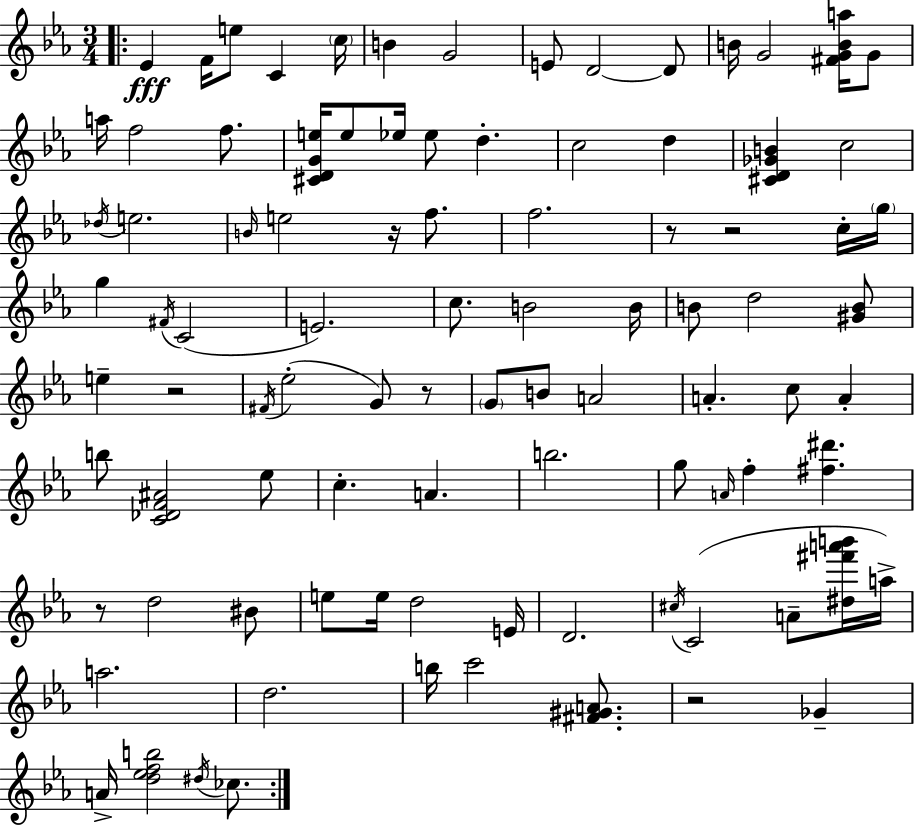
{
  \clef treble
  \numericTimeSignature
  \time 3/4
  \key c \minor
  \repeat volta 2 { \bar ".|:" ees'4\fff f'16 e''8 c'4 \parenthesize c''16 | b'4 g'2 | e'8 d'2~ d'8 | b'16 g'2 <fis' g' b' a''>16 g'8 | \break a''16 f''2 f''8. | <cis' d' g' e''>16 e''8 ees''16 ees''8 d''4.-. | c''2 d''4 | <cis' d' ges' b'>4 c''2 | \break \acciaccatura { des''16 } e''2. | \grace { b'16 } e''2 r16 f''8. | f''2. | r8 r2 c''16-. \parenthesize g''16 | \break g''4 \acciaccatura { fis'16 }( c'2 | e'2.) | c''8. b'2 b'16 | b'8 d''2 <gis' b'>8 | \break e''4-- r2 | \acciaccatura { fis'16 }( ees''2-. g'8) r8 | \parenthesize g'8 b'8 a'2 | a'4.-. c''8 a'4-. | \break b''8 <c' des' f' ais'>2 ees''8 | c''4.-. a'4. | b''2. | g''8 \grace { a'16 } f''4-. <fis'' dis'''>4. | \break r8 d''2 bis'8 | e''8 e''16 d''2 e'16 | d'2. | \acciaccatura { cis''16 }( c'2 a'8-- <dis'' fis''' a''' b'''>16 a''16->) | \break a''2. | d''2. | b''16 c'''2 <fis' gis' a'>8. | r2 ges'4-- | \break a'16-> <d'' ees'' f'' b''>2 \acciaccatura { dis''16 } ces''8. | }
}